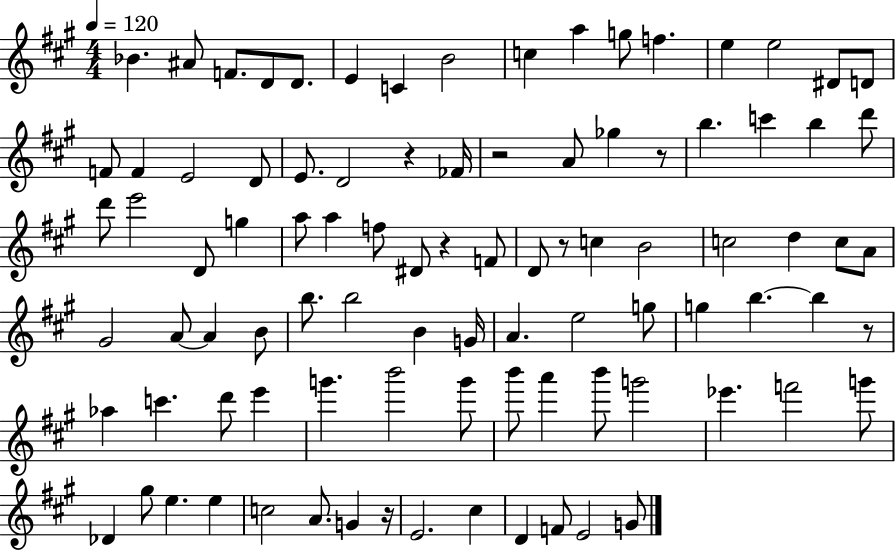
X:1
T:
M:4/4
L:1/8
Q:1/4=120
K:A
_B3 ^A =F3/2 D D3/2 | E2 =C2 B4 | =c2 a2 =g =f3 | e2 e4 ^D =D |
=F =F2 E4 D | E3/2 D4 z2 _F/2 | z4 A _g2 z | b3 =c'2 b2 d' |
d' e'4 D =g2 | a a2 =f ^D z2 =F | D z =c2 B4 | =c4 d2 =c A |
G4 A- A2 B | b3/2 b4 B2 =G/2 | A3 e4 =g | =g2 b3- b2 z |
_a2 =c'3 d' e'2 | =g'3 b'4 =g' | b' a'2 b' =g'4 | _e'3 =f'4 =g' |
_D2 g e3 e2 | =c4 A3/2 =G2 z/2 | E6 c2 | D2 =F E4 =G |]